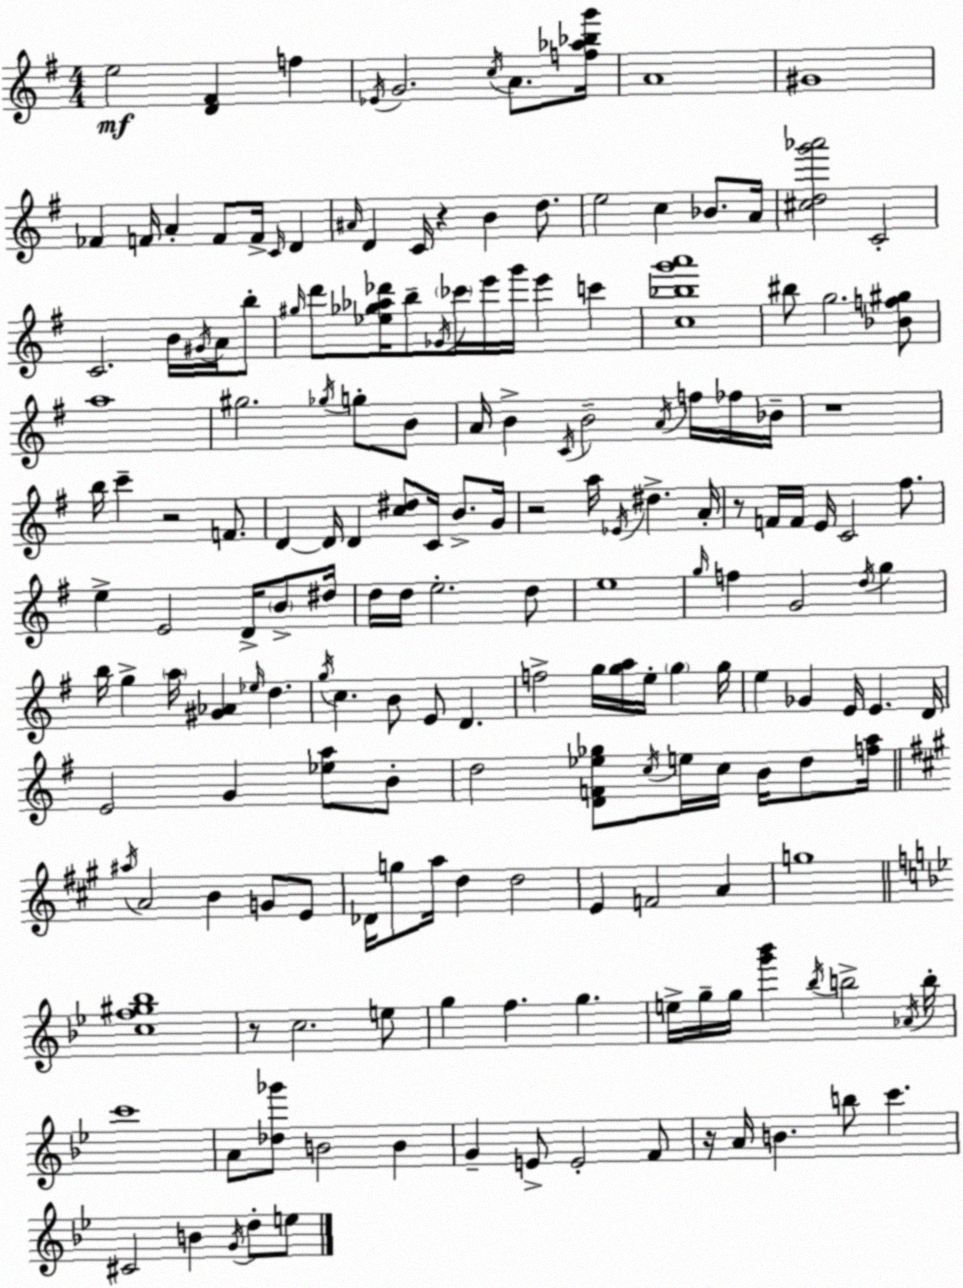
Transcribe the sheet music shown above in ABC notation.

X:1
T:
M:4/4
L:1/8
K:G
!mf!e4 [DF]2 =f2 | {/_E/2} G6 {/c/2} A3/2 [=f_a_bg']/2 | A8 | ^G8 |
_F2 =F/2 .A2 =F !accent!=F/2 {C/2} D2 | {^A/2} D2 C/2 z2 B2 d3/2 | e4 c2 _B3/2 A/2 | [^cdg'_a']4 .=C4 |
C6 B/2 {/^G/2} A/2 .b | {^g/2} d' [_e_g_a_d']/2 !tenuto!b {/_G/2} _c'/2 =e'/2 =g'/2 =e'2 =c'2 | [c_bg'a']8 | ^b g6 [_B=f^g] |
a8 | ^g6 {/_g/2} .=g B | A/2 !accent!B2 {/C/2} !tenuto!B4 {/A/2} =f/2 _f/2 !tenuto!_B/2 | z8 |
b/2 !tenuto!c'2 z4 =F3/2 | D2- D/2 D2 [c^d] C/2 !accent!B3/2 G/2 | z4 a/2 {/_E/2} !accent!^d3 .A/2 | z =F/2 =F/2 E/2 C4 ^f3/2 |
!accent!e2 E4 !accent!D/2 !accent!B ^d/2 | d/2 d/2 .e6 d | e8 | {g/2} =f2 G4 {/d/2} g2 |
b/2 !accent!g2 a/2 [^G_A]2 {_e/2} d3 | {/g/2} c3 B E D3 | !accent!=f4 g/2 [ga]/2 .e/2 g2 g/2 | e2 _G2 E/2 E3 D/2 |
E4 G2 [_ea] .B | d4 [D=F_e_g] {/c/2} =e/2 c/2 B/2 d [=fa]/2 ||
K:A
{/^a/2} =A4 B2 =G E | _D/2 =g a/2 =d2 =d4 | E2 =F4 A2 | =g8 ||
K:Gm
[cf^gb]8 | z c6 =e | g2 f3 g3 | !accent!=e/2 !tenuto!g/2 g/2 [g'b']2 {/b/2} !accent!=b4 {/_A/2} .=b/2 |
c'8 | A [_d_g'] =B4 =B2 | !tenuto!G2 !accent!=E .=E4 F | z/2 A/2 =B3 =b c'3 |
^C4 =B2 {/G/2} .d =e |]